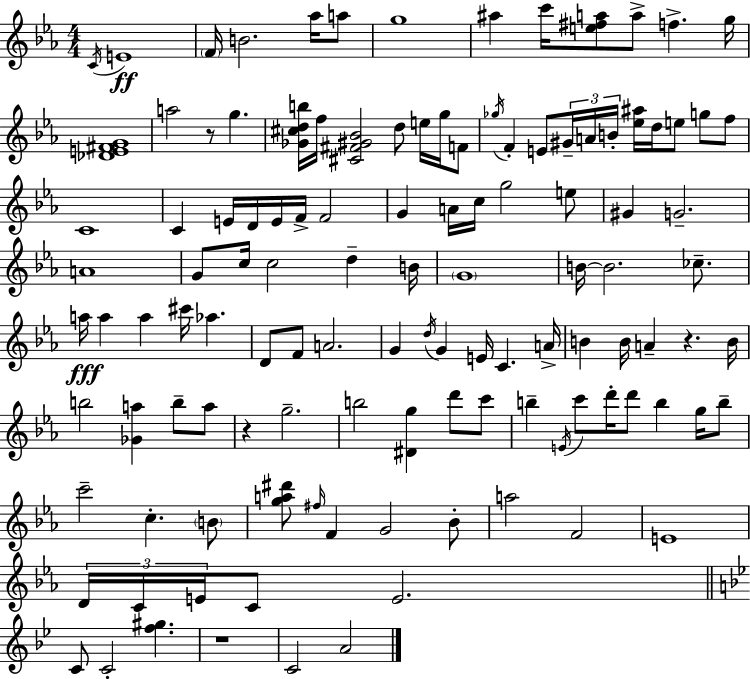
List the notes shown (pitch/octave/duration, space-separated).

{C4/s} E4/w F4/s B4/h. Ab5/s A5/e G5/w A#5/q C6/s [E5,F#5,A5]/e A5/e F5/q. G5/s [Db4,E4,F#4,G4]/w A5/h R/e G5/q. [Gb4,C#5,D5,B5]/s F5/s [C#4,F#4,G#4,Bb4]/h D5/e E5/s G5/s F4/e {Gb5/s} F4/q E4/e 3(G#4/s A4/s B4/s) [Eb5,A#5]/s D5/s E5/e G5/e F5/e C4/w C4/q E4/s D4/s E4/s F4/s F4/h G4/q A4/s C5/s G5/h E5/e G#4/q G4/h. A4/w G4/e C5/s C5/h D5/q B4/s G4/w B4/s B4/h. Cb5/e. A5/s A5/q A5/q C#6/s Ab5/q. D4/e F4/e A4/h. G4/q {D5/s} G4/q E4/s C4/q. A4/s B4/q B4/s A4/q R/q. B4/s B5/h [Gb4,A5]/q B5/e A5/e R/q G5/h. B5/h [D#4,G5]/q D6/e C6/e B5/q {E4/s} C6/e D6/s D6/e B5/q G5/s B5/e C6/h C5/q. B4/e [G5,A5,D#6]/e {F#5/s} F4/q G4/h Bb4/e A5/h F4/h E4/w 3(D4/s C4/s E4/s) C4/e E4/h. C4/e C4/h [F5,G#5]/q. R/w C4/h A4/h